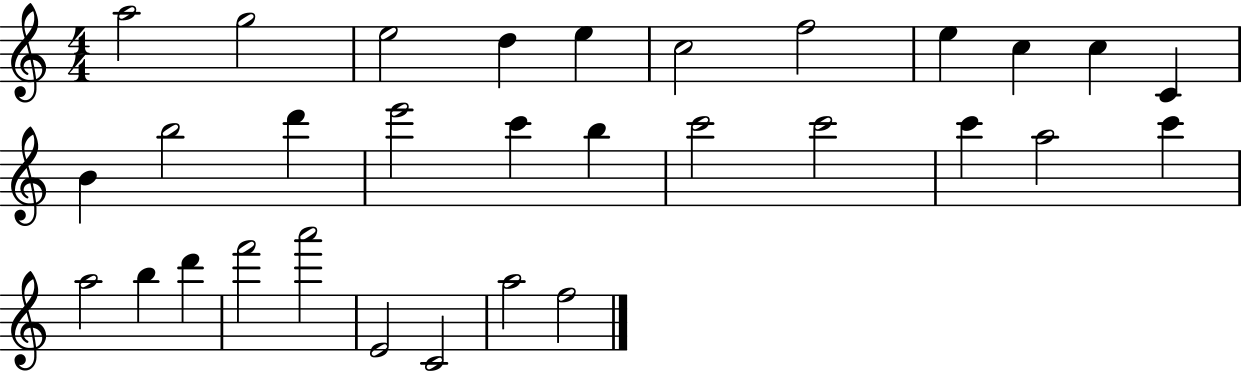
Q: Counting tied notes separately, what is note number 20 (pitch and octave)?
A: C6